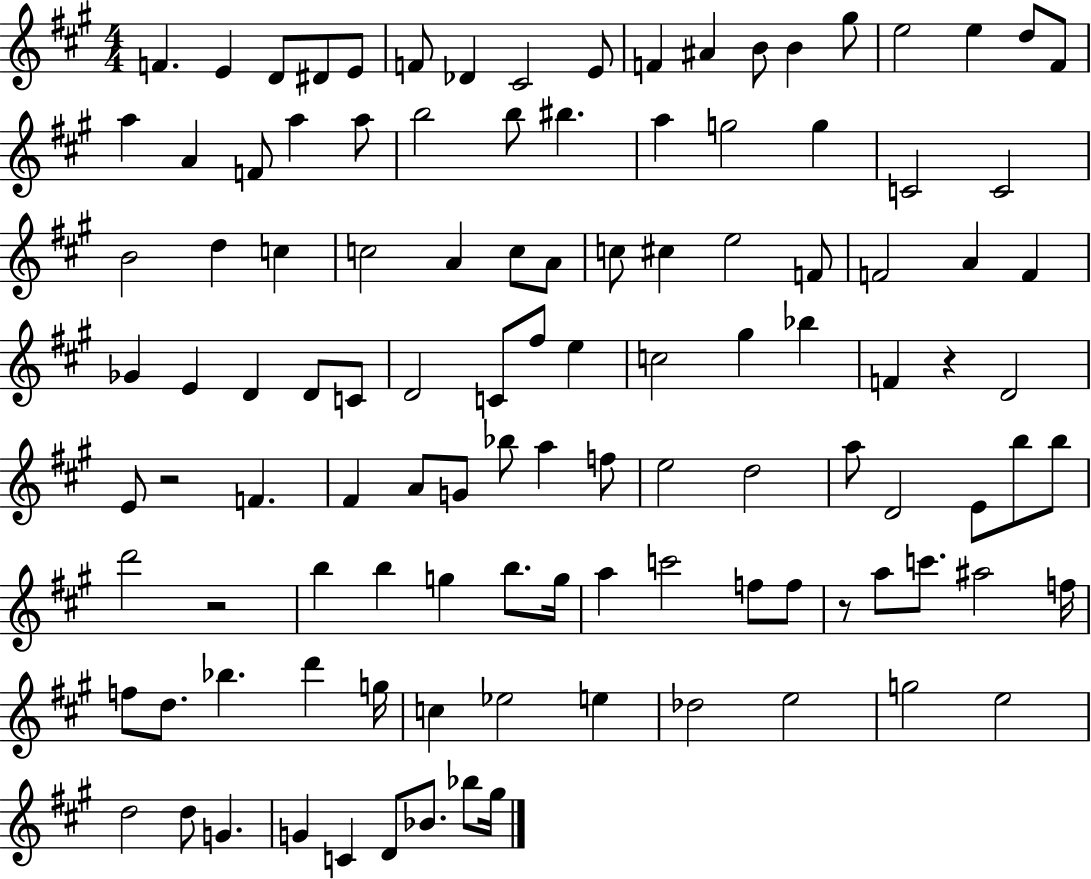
X:1
T:
M:4/4
L:1/8
K:A
=F3 E2 D ^D E | =F _D2 C4 E | =F2 ^A2 B B2 g | e4 e2 d F |
a2 A2 =F a2 a | b4 b ^b3 | a2 =g4 =g2 | =C4 =C4 |
B4 d2 =c2 | =c4 A2 =c A | =c ^c2 e4 =F | =F4 A2 =F2 |
_G2 E2 D2 D =C | D4 =C f e2 | =c4 g2 _b2 | =F2 z2 D4 |
E z4 =F3 | F2 A =G _b a2 =f | e4 d4 | a D4 E b b |
d'4 z4 | b2 b2 =g2 b3/2 =g/2 | a2 =c'4 =f =f | z a =c'3/2 ^a4 =f/2 |
=f d3/2 _b3 d'2 =g/2 | =c2 _e4 =e2 | _d4 e4 | =g4 e4 |
d4 d =G3 | =G2 =C2 D _B3/2 _b ^g/2 |]